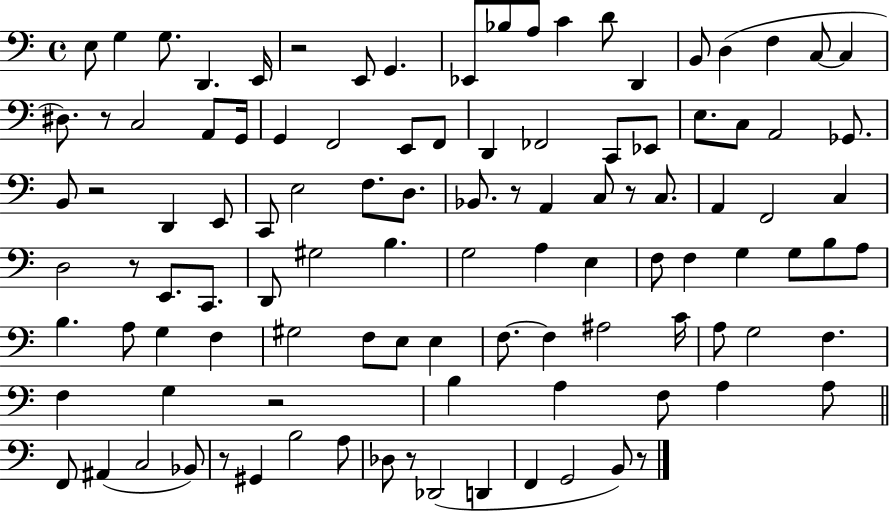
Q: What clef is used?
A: bass